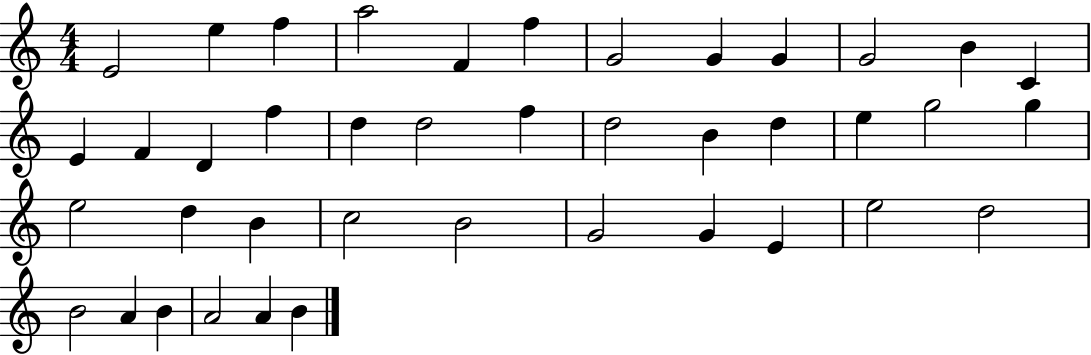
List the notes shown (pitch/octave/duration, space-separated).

E4/h E5/q F5/q A5/h F4/q F5/q G4/h G4/q G4/q G4/h B4/q C4/q E4/q F4/q D4/q F5/q D5/q D5/h F5/q D5/h B4/q D5/q E5/q G5/h G5/q E5/h D5/q B4/q C5/h B4/h G4/h G4/q E4/q E5/h D5/h B4/h A4/q B4/q A4/h A4/q B4/q